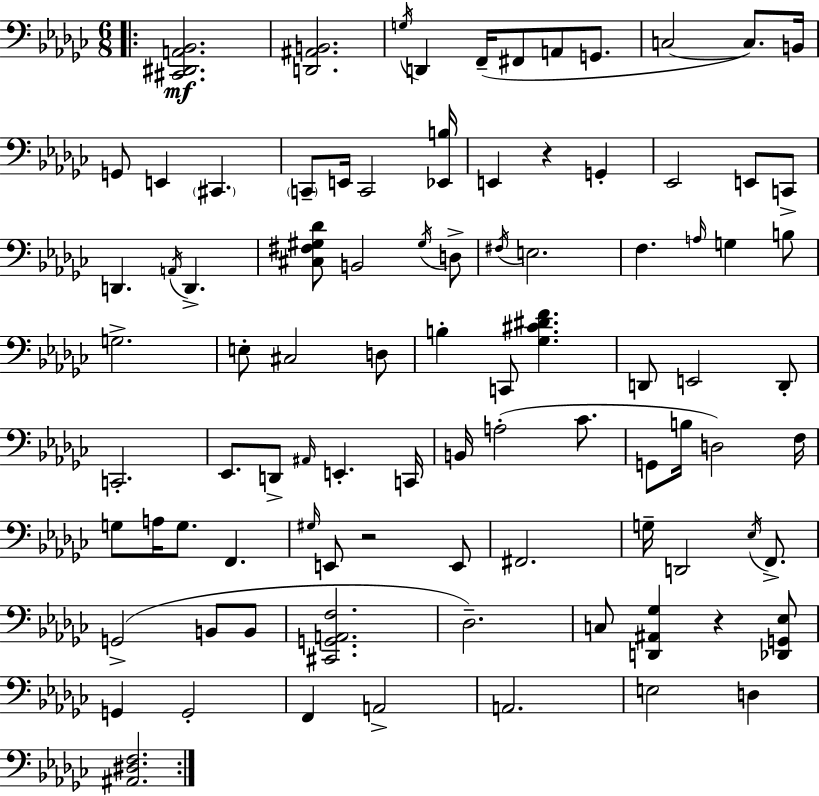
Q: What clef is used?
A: bass